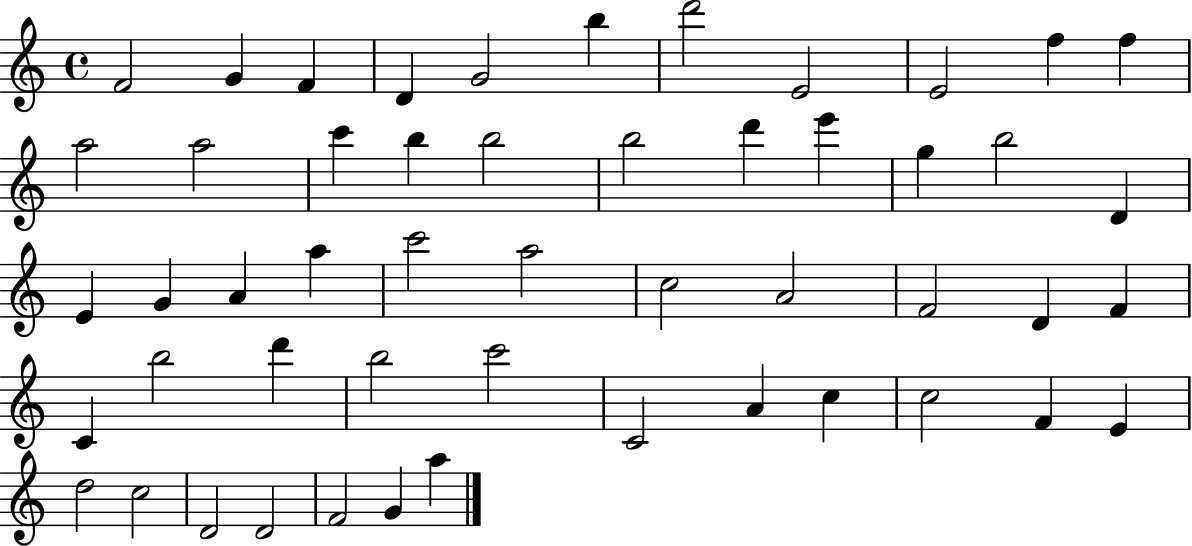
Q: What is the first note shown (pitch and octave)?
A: F4